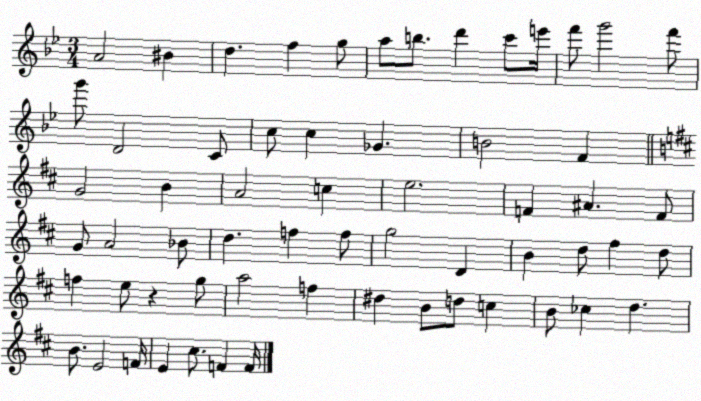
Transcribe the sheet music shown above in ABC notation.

X:1
T:
M:3/4
L:1/8
K:Bb
A4 ^B2 | d3 f2 g | a =b3/2 d'2 c' =e'/2 | f' g'4 f' |
g' D4 C | c c2 _G3 | =B4 F2 ||
K:Bm
G4 B2 | A4 =c2 | e6 | =F2 ^A3 =F |
G A4 _B | d3 =f2 =f | g4 D2 | B2 d f2 d |
=f2 e z2 g | a4 =f2 | ^d2 B =d =c2 | B _c2 d3 |
B3/2 E4 =F/2 | E2 c3/2 =F2 =F/2 |]